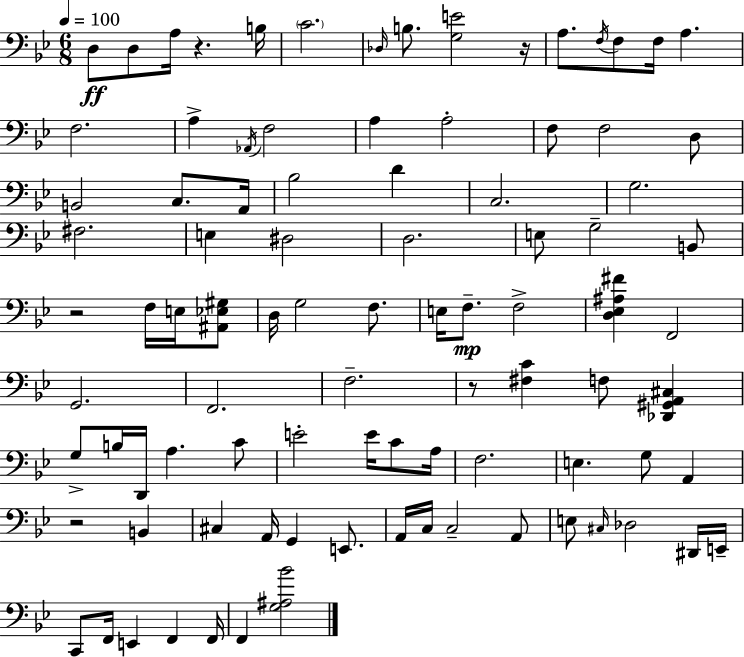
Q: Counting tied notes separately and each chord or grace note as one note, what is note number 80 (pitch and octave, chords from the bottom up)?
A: E2